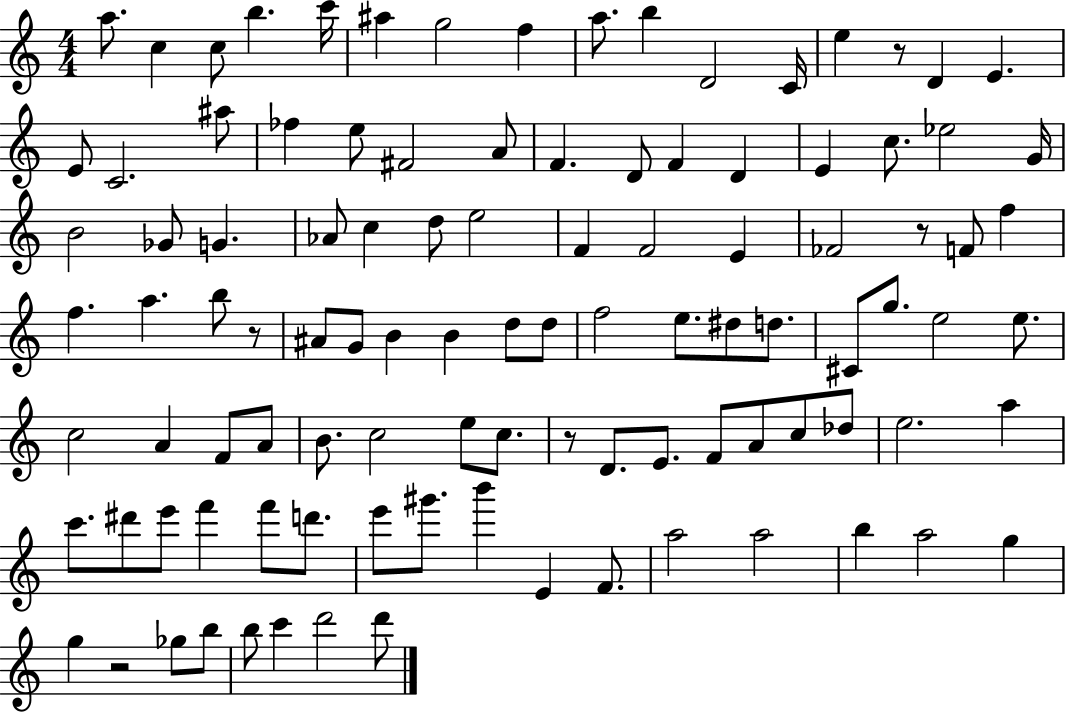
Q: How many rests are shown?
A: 5